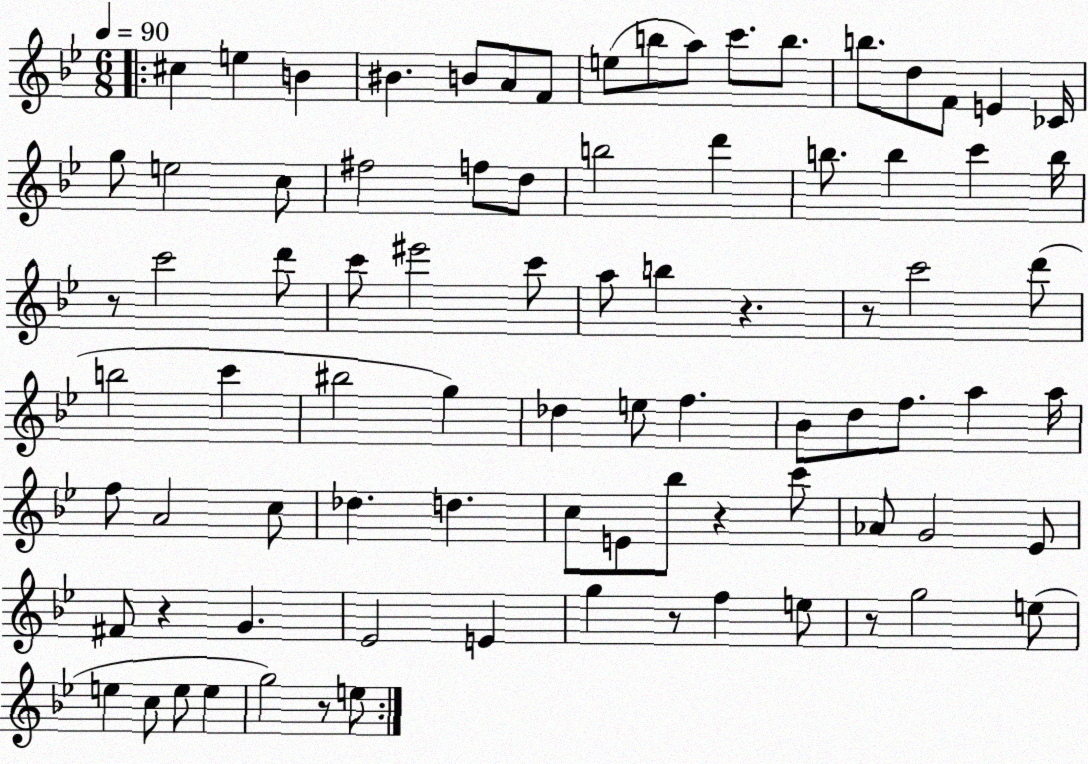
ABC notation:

X:1
T:
M:6/8
L:1/8
Q:1/4=90
K:Bb
|: ^c2 =e2 =B2 | ^B3 =B A F | (=e =b a) c'3/2 =b3/2 | =b3/2 d F =E2 _C/2 |
g =e4 c | ^f4 =f d | =b4 d'2 | =b3/2 =b2 c'2 =b/2 |
z c'4 d' | c' ^e'4 c' | a =b2 z3 | z c'4 (d' |
=b4 c'2 | ^b4 g2) | _d2 =e f3 | B d f3/2 a2 a/2 |
f A4 c | _d3 =d3 | c =E b z2 c' | _A G4 E |
^F z2 G3 | E4 =E2 | g2 z f2 =e | z g4 (=e |
=e2 c =e =e2 | g4) z =e :|